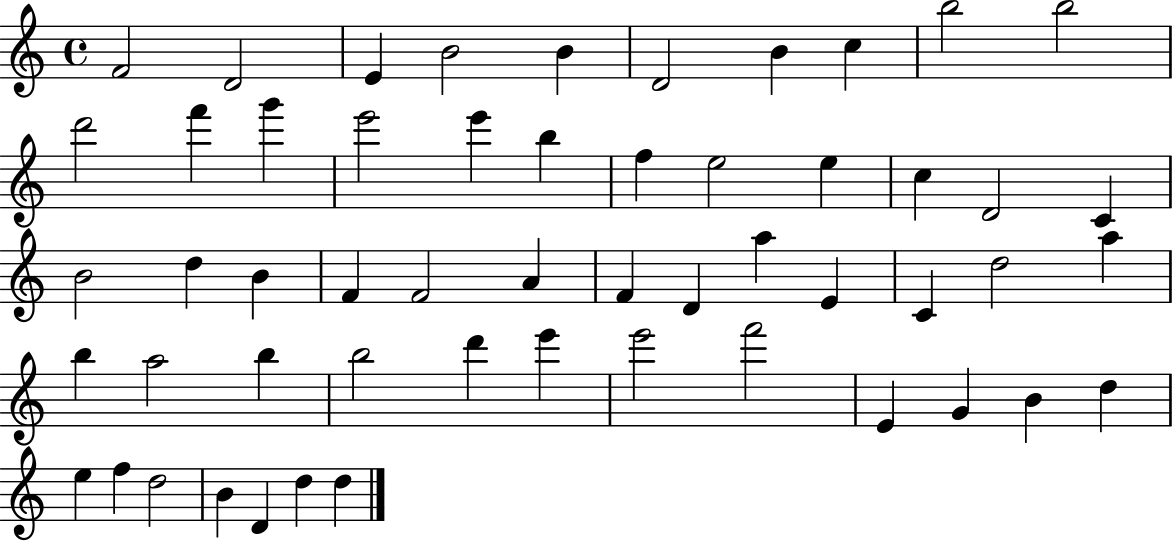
X:1
T:
M:C
L:1/8
K:C
F4 D4 | E2 B4 B2 | D4 B2 c2 | b4 b4 |
d'4 f'2 g'2 | e'4 e'2 b2 | f2 e4 e2 | c2 D4 C2 |
B4 d2 B2 | F2 F4 A2 | F2 D2 a2 E2 | C2 d4 a2 |
b2 a4 b2 | b4 d'2 e'2 | e'4 f'4 | E2 G2 B2 d2 |
e2 f2 d4 | B2 D2 d2 d2 |]